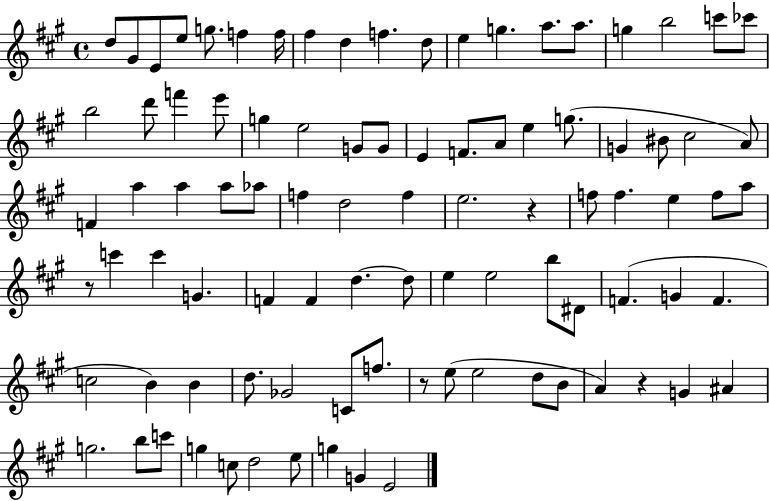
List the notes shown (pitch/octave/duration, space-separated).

D5/e G#4/e E4/e E5/e G5/e. F5/q F5/s F#5/q D5/q F5/q. D5/e E5/q G5/q. A5/e. A5/e. G5/q B5/h C6/e Cb6/e B5/h D6/e F6/q E6/e G5/q E5/h G4/e G4/e E4/q F4/e. A4/e E5/q G5/e. G4/q B#4/e C#5/h A4/e F4/q A5/q A5/q A5/e Ab5/e F5/q D5/h F5/q E5/h. R/q F5/e F5/q. E5/q F5/e A5/e R/e C6/q C6/q G4/q. F4/q F4/q D5/q. D5/e E5/q E5/h B5/e D#4/e F4/q. G4/q F4/q. C5/h B4/q B4/q D5/e. Gb4/h C4/e F5/e. R/e E5/e E5/h D5/e B4/e A4/q R/q G4/q A#4/q G5/h. B5/e C6/e G5/q C5/e D5/h E5/e G5/q G4/q E4/h